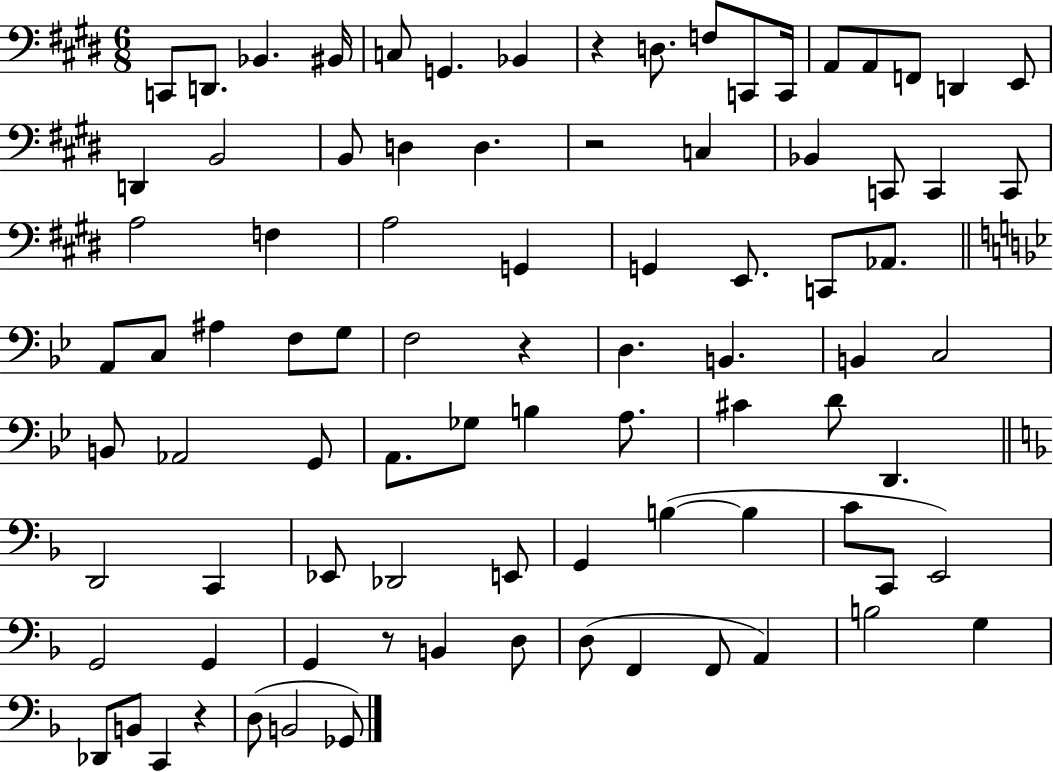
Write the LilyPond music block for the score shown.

{
  \clef bass
  \numericTimeSignature
  \time 6/8
  \key e \major
  c,8 d,8. bes,4. bis,16 | c8 g,4. bes,4 | r4 d8. f8 c,8 c,16 | a,8 a,8 f,8 d,4 e,8 | \break d,4 b,2 | b,8 d4 d4. | r2 c4 | bes,4 c,8 c,4 c,8 | \break a2 f4 | a2 g,4 | g,4 e,8. c,8 aes,8. | \bar "||" \break \key g \minor a,8 c8 ais4 f8 g8 | f2 r4 | d4. b,4. | b,4 c2 | \break b,8 aes,2 g,8 | a,8. ges8 b4 a8. | cis'4 d'8 d,4. | \bar "||" \break \key f \major d,2 c,4 | ees,8 des,2 e,8 | g,4 b4~( b4 | c'8 c,8 e,2) | \break g,2 g,4 | g,4 r8 b,4 d8 | d8( f,4 f,8 a,4) | b2 g4 | \break des,8 b,8 c,4 r4 | d8( b,2 ges,8) | \bar "|."
}